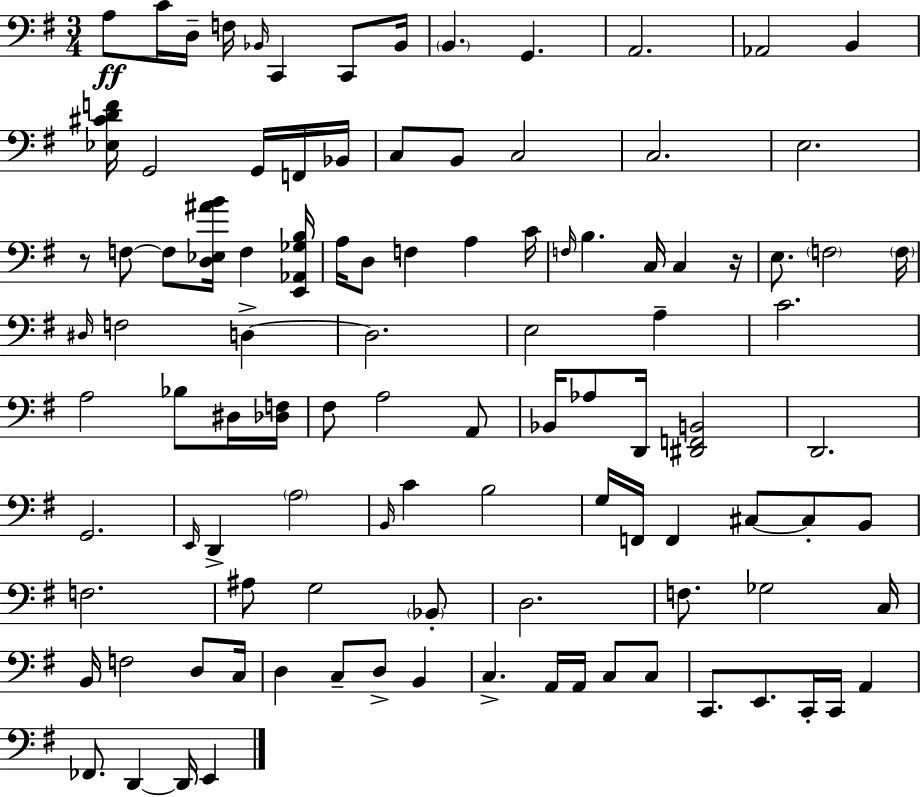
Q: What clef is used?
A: bass